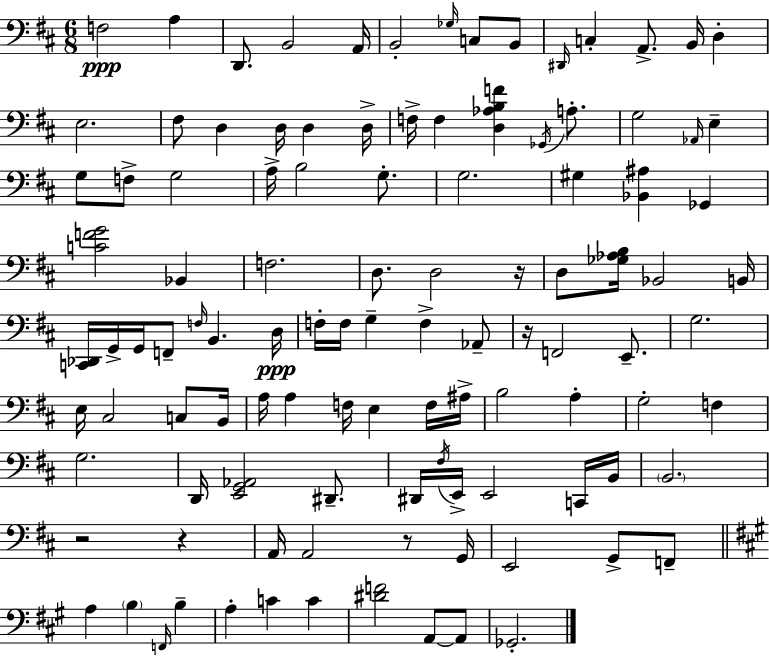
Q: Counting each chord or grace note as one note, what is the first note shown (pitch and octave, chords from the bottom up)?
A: F3